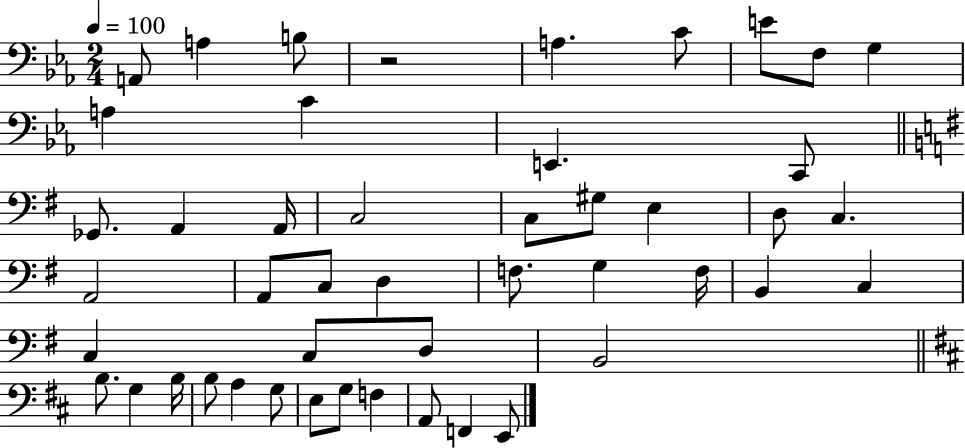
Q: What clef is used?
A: bass